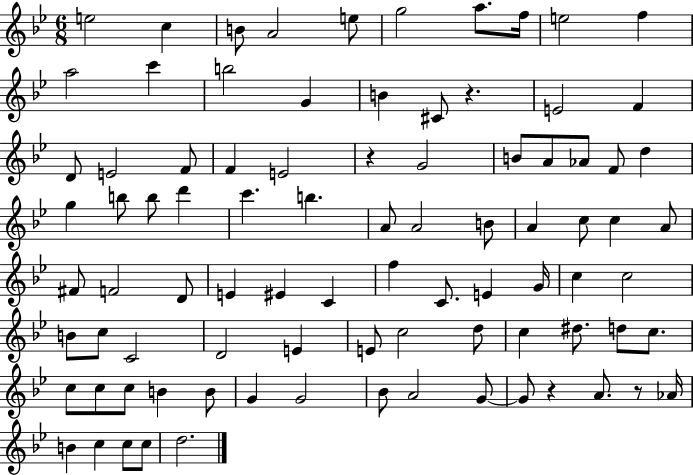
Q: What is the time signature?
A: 6/8